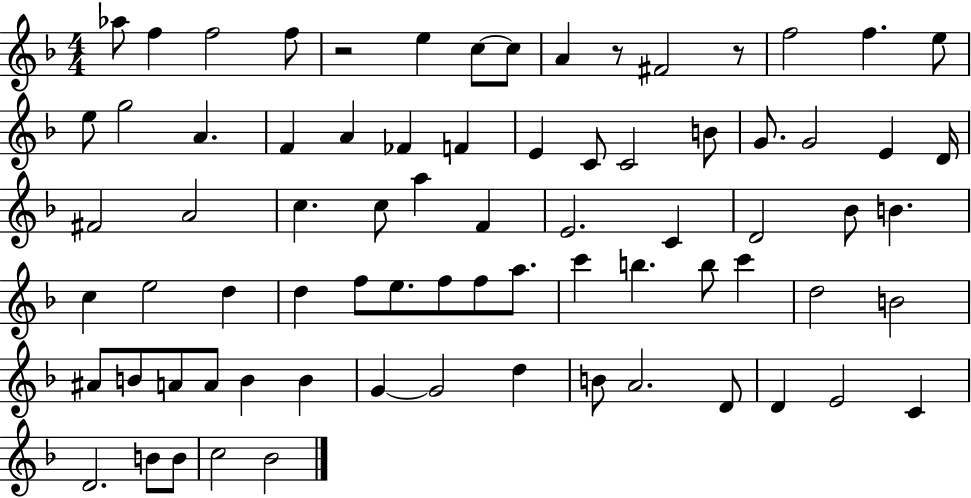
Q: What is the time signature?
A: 4/4